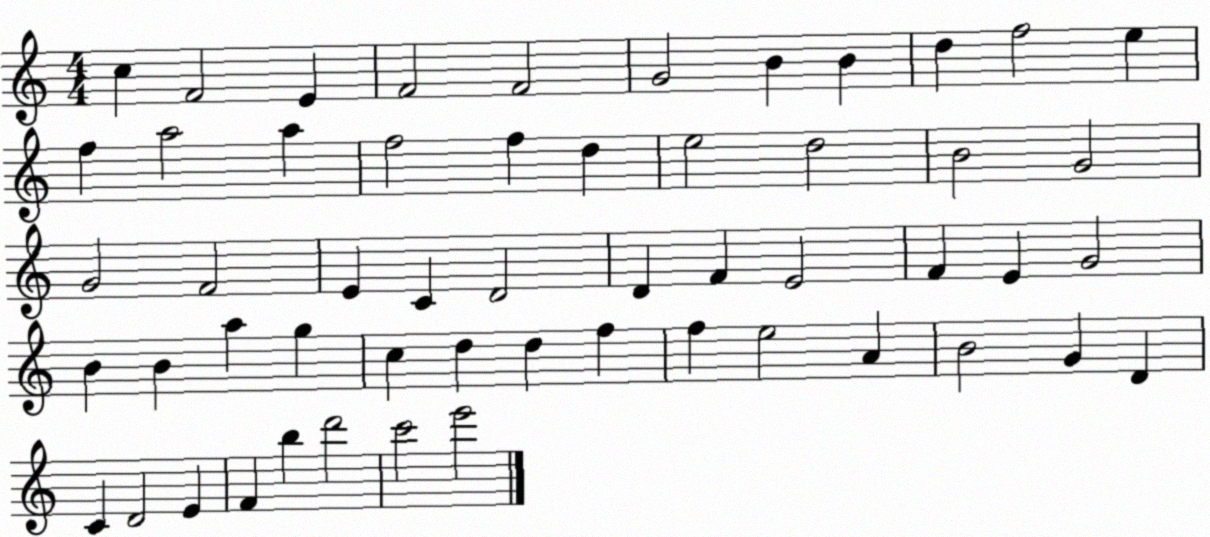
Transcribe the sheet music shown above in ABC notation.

X:1
T:
M:4/4
L:1/8
K:C
c2 F4 E2 | F4 F4 | G4 B2 B2 | d2 f4 e2 |
f2 a4 a2 | f4 f2 d2 | e4 d4 | B4 G4 |
G4 F4 | E2 C2 D4 | D2 F2 E4 | F2 E2 G4 |
B2 B2 a2 g2 | c2 d2 d2 f2 | f2 e4 A2 | B4 G2 D2 |
C2 D4 E2 | F2 b2 d'4 | c'4 e'4 |]